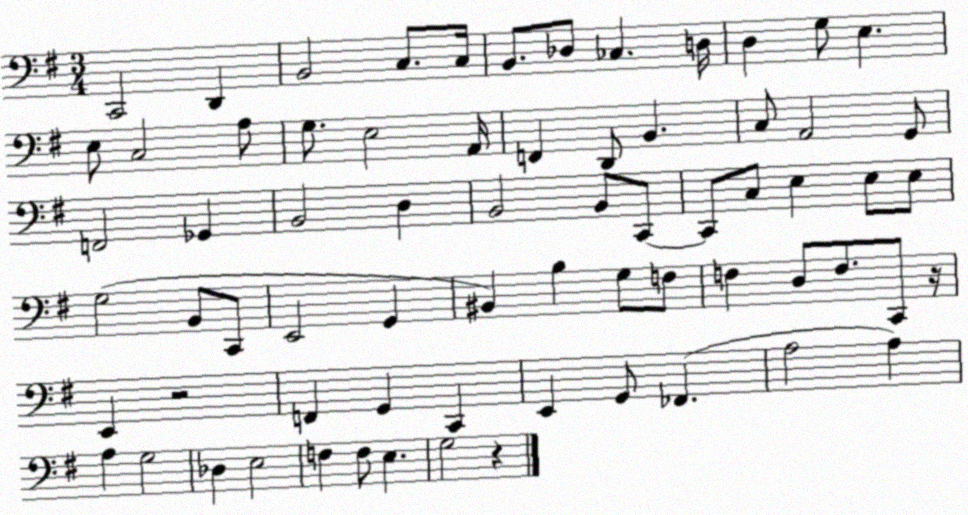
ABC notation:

X:1
T:
M:3/4
L:1/8
K:G clef=bass
C,,4 D,,2 | B,,4 C,3/2 C,/2 | B,,3/2 _D, _C,3 =D,/2 | D,2 G, E,3 |
E, C,4 A, | G,3/2 E,4 A,,/2 | =F,,2 D,, B,,3 | C, A,,4 G,, |
=F,,4 _G,,2 | B,,4 D,2 | B,,4 B,, C,,- | C,, C, E,2 E, E, |
(G,4 B,, C,, | E,,4 G,,2 | ^B,,2) =B,2 G, =F, | =F,2 D, =F,3/2 C,, z/2 |
E,,2 z4 | =F,,2 G,,2 C,,2 | E,,2 G,, (_F,,3 | A,4 A,2) |
A,2 G,4 | _D,2 E,4 | =F,2 =F, E,3 | G,4 z2 |]